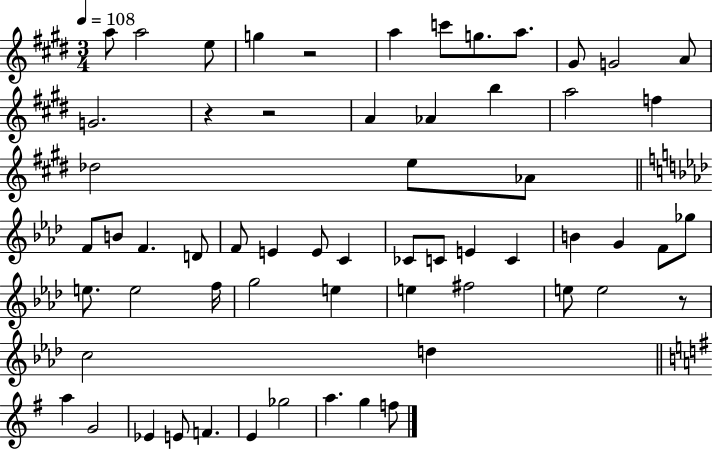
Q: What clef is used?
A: treble